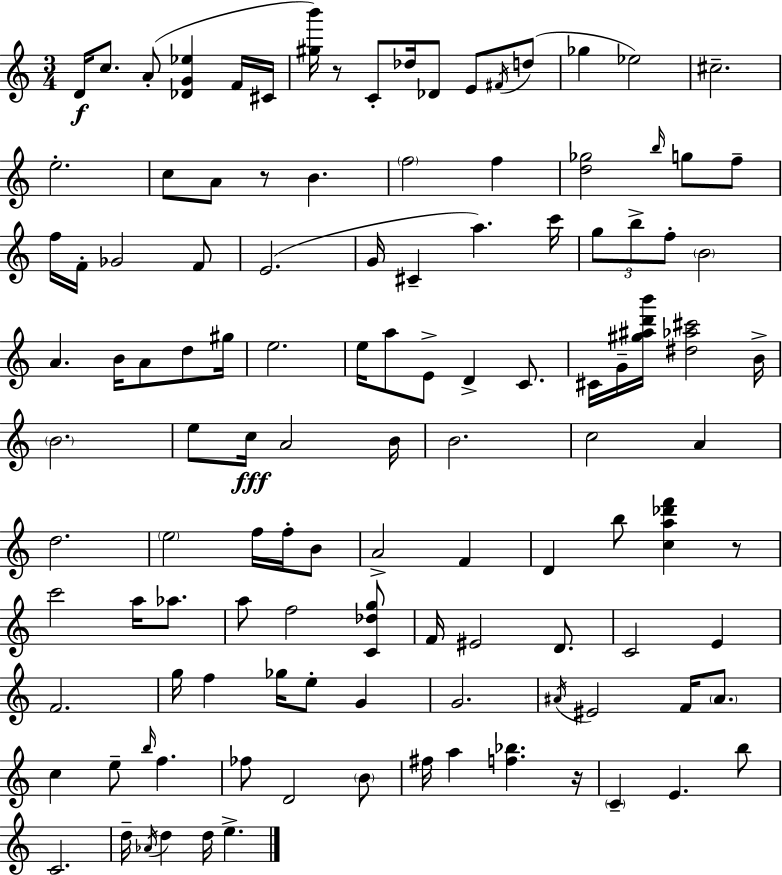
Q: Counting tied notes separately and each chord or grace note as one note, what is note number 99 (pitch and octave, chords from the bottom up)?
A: F5